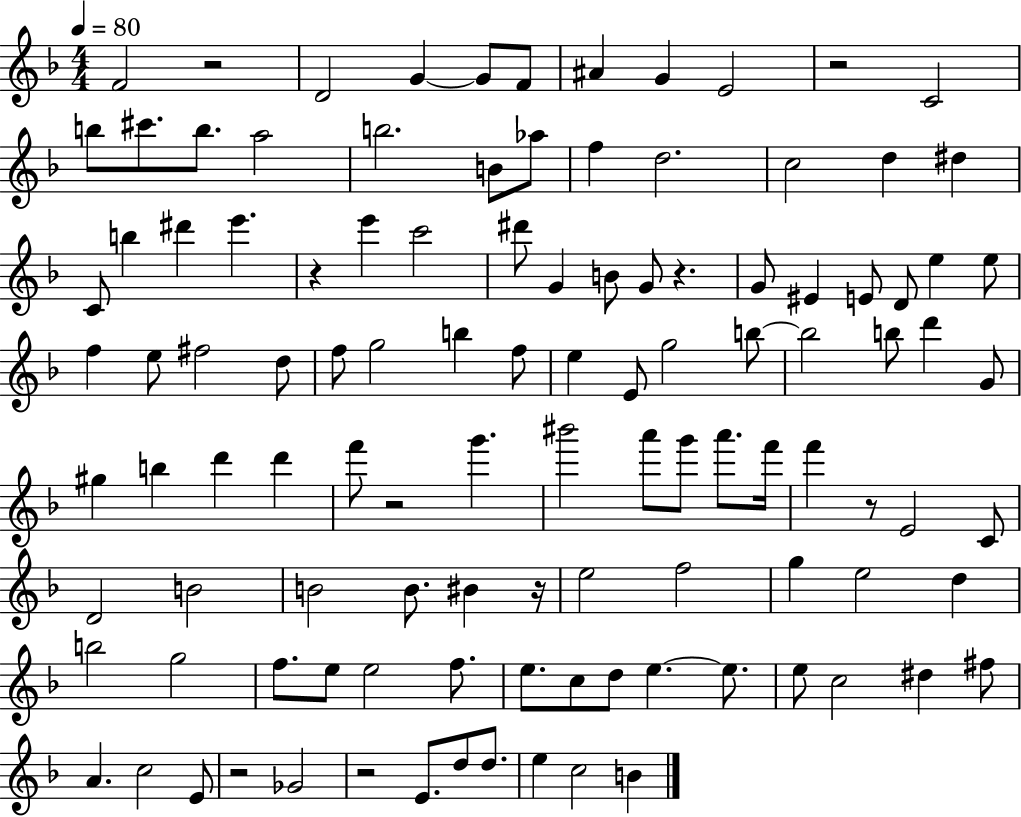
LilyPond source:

{
  \clef treble
  \numericTimeSignature
  \time 4/4
  \key f \major
  \tempo 4 = 80
  f'2 r2 | d'2 g'4~ g'8 f'8 | ais'4 g'4 e'2 | r2 c'2 | \break b''8 cis'''8. b''8. a''2 | b''2. b'8 aes''8 | f''4 d''2. | c''2 d''4 dis''4 | \break c'8 b''4 dis'''4 e'''4. | r4 e'''4 c'''2 | dis'''8 g'4 b'8 g'8 r4. | g'8 eis'4 e'8 d'8 e''4 e''8 | \break f''4 e''8 fis''2 d''8 | f''8 g''2 b''4 f''8 | e''4 e'8 g''2 b''8~ | b''2 b''8 d'''4 g'8 | \break gis''4 b''4 d'''4 d'''4 | f'''8 r2 g'''4. | bis'''2 a'''8 g'''8 a'''8. f'''16 | f'''4 r8 e'2 c'8 | \break d'2 b'2 | b'2 b'8. bis'4 r16 | e''2 f''2 | g''4 e''2 d''4 | \break b''2 g''2 | f''8. e''8 e''2 f''8. | e''8. c''8 d''8 e''4.~ e''8. | e''8 c''2 dis''4 fis''8 | \break a'4. c''2 e'8 | r2 ges'2 | r2 e'8. d''8 d''8. | e''4 c''2 b'4 | \break \bar "|."
}